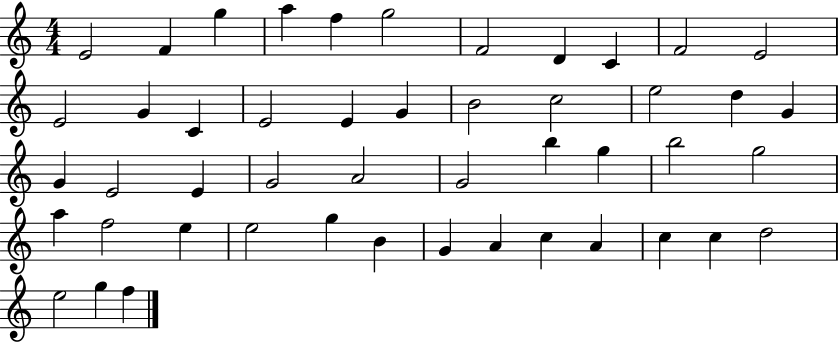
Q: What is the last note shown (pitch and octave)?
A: F5